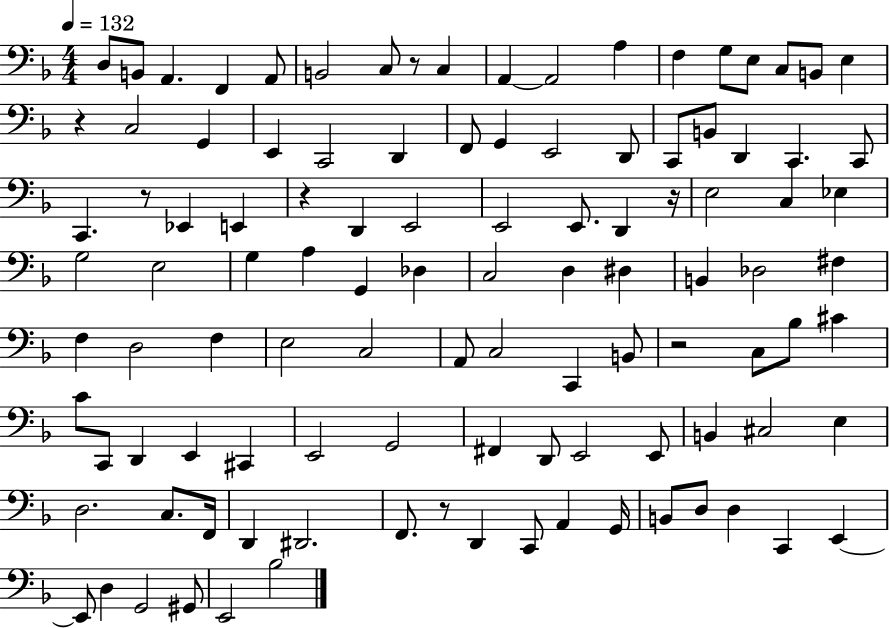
D3/e B2/e A2/q. F2/q A2/e B2/h C3/e R/e C3/q A2/q A2/h A3/q F3/q G3/e E3/e C3/e B2/e E3/q R/q C3/h G2/q E2/q C2/h D2/q F2/e G2/q E2/h D2/e C2/e B2/e D2/q C2/q. C2/e C2/q. R/e Eb2/q E2/q R/q D2/q E2/h E2/h E2/e. D2/q R/s E3/h C3/q Eb3/q G3/h E3/h G3/q A3/q G2/q Db3/q C3/h D3/q D#3/q B2/q Db3/h F#3/q F3/q D3/h F3/q E3/h C3/h A2/e C3/h C2/q B2/e R/h C3/e Bb3/e C#4/q C4/e C2/e D2/q E2/q C#2/q E2/h G2/h F#2/q D2/e E2/h E2/e B2/q C#3/h E3/q D3/h. C3/e. F2/s D2/q D#2/h. F2/e. R/e D2/q C2/e A2/q G2/s B2/e D3/e D3/q C2/q E2/q E2/e D3/q G2/h G#2/e E2/h Bb3/h